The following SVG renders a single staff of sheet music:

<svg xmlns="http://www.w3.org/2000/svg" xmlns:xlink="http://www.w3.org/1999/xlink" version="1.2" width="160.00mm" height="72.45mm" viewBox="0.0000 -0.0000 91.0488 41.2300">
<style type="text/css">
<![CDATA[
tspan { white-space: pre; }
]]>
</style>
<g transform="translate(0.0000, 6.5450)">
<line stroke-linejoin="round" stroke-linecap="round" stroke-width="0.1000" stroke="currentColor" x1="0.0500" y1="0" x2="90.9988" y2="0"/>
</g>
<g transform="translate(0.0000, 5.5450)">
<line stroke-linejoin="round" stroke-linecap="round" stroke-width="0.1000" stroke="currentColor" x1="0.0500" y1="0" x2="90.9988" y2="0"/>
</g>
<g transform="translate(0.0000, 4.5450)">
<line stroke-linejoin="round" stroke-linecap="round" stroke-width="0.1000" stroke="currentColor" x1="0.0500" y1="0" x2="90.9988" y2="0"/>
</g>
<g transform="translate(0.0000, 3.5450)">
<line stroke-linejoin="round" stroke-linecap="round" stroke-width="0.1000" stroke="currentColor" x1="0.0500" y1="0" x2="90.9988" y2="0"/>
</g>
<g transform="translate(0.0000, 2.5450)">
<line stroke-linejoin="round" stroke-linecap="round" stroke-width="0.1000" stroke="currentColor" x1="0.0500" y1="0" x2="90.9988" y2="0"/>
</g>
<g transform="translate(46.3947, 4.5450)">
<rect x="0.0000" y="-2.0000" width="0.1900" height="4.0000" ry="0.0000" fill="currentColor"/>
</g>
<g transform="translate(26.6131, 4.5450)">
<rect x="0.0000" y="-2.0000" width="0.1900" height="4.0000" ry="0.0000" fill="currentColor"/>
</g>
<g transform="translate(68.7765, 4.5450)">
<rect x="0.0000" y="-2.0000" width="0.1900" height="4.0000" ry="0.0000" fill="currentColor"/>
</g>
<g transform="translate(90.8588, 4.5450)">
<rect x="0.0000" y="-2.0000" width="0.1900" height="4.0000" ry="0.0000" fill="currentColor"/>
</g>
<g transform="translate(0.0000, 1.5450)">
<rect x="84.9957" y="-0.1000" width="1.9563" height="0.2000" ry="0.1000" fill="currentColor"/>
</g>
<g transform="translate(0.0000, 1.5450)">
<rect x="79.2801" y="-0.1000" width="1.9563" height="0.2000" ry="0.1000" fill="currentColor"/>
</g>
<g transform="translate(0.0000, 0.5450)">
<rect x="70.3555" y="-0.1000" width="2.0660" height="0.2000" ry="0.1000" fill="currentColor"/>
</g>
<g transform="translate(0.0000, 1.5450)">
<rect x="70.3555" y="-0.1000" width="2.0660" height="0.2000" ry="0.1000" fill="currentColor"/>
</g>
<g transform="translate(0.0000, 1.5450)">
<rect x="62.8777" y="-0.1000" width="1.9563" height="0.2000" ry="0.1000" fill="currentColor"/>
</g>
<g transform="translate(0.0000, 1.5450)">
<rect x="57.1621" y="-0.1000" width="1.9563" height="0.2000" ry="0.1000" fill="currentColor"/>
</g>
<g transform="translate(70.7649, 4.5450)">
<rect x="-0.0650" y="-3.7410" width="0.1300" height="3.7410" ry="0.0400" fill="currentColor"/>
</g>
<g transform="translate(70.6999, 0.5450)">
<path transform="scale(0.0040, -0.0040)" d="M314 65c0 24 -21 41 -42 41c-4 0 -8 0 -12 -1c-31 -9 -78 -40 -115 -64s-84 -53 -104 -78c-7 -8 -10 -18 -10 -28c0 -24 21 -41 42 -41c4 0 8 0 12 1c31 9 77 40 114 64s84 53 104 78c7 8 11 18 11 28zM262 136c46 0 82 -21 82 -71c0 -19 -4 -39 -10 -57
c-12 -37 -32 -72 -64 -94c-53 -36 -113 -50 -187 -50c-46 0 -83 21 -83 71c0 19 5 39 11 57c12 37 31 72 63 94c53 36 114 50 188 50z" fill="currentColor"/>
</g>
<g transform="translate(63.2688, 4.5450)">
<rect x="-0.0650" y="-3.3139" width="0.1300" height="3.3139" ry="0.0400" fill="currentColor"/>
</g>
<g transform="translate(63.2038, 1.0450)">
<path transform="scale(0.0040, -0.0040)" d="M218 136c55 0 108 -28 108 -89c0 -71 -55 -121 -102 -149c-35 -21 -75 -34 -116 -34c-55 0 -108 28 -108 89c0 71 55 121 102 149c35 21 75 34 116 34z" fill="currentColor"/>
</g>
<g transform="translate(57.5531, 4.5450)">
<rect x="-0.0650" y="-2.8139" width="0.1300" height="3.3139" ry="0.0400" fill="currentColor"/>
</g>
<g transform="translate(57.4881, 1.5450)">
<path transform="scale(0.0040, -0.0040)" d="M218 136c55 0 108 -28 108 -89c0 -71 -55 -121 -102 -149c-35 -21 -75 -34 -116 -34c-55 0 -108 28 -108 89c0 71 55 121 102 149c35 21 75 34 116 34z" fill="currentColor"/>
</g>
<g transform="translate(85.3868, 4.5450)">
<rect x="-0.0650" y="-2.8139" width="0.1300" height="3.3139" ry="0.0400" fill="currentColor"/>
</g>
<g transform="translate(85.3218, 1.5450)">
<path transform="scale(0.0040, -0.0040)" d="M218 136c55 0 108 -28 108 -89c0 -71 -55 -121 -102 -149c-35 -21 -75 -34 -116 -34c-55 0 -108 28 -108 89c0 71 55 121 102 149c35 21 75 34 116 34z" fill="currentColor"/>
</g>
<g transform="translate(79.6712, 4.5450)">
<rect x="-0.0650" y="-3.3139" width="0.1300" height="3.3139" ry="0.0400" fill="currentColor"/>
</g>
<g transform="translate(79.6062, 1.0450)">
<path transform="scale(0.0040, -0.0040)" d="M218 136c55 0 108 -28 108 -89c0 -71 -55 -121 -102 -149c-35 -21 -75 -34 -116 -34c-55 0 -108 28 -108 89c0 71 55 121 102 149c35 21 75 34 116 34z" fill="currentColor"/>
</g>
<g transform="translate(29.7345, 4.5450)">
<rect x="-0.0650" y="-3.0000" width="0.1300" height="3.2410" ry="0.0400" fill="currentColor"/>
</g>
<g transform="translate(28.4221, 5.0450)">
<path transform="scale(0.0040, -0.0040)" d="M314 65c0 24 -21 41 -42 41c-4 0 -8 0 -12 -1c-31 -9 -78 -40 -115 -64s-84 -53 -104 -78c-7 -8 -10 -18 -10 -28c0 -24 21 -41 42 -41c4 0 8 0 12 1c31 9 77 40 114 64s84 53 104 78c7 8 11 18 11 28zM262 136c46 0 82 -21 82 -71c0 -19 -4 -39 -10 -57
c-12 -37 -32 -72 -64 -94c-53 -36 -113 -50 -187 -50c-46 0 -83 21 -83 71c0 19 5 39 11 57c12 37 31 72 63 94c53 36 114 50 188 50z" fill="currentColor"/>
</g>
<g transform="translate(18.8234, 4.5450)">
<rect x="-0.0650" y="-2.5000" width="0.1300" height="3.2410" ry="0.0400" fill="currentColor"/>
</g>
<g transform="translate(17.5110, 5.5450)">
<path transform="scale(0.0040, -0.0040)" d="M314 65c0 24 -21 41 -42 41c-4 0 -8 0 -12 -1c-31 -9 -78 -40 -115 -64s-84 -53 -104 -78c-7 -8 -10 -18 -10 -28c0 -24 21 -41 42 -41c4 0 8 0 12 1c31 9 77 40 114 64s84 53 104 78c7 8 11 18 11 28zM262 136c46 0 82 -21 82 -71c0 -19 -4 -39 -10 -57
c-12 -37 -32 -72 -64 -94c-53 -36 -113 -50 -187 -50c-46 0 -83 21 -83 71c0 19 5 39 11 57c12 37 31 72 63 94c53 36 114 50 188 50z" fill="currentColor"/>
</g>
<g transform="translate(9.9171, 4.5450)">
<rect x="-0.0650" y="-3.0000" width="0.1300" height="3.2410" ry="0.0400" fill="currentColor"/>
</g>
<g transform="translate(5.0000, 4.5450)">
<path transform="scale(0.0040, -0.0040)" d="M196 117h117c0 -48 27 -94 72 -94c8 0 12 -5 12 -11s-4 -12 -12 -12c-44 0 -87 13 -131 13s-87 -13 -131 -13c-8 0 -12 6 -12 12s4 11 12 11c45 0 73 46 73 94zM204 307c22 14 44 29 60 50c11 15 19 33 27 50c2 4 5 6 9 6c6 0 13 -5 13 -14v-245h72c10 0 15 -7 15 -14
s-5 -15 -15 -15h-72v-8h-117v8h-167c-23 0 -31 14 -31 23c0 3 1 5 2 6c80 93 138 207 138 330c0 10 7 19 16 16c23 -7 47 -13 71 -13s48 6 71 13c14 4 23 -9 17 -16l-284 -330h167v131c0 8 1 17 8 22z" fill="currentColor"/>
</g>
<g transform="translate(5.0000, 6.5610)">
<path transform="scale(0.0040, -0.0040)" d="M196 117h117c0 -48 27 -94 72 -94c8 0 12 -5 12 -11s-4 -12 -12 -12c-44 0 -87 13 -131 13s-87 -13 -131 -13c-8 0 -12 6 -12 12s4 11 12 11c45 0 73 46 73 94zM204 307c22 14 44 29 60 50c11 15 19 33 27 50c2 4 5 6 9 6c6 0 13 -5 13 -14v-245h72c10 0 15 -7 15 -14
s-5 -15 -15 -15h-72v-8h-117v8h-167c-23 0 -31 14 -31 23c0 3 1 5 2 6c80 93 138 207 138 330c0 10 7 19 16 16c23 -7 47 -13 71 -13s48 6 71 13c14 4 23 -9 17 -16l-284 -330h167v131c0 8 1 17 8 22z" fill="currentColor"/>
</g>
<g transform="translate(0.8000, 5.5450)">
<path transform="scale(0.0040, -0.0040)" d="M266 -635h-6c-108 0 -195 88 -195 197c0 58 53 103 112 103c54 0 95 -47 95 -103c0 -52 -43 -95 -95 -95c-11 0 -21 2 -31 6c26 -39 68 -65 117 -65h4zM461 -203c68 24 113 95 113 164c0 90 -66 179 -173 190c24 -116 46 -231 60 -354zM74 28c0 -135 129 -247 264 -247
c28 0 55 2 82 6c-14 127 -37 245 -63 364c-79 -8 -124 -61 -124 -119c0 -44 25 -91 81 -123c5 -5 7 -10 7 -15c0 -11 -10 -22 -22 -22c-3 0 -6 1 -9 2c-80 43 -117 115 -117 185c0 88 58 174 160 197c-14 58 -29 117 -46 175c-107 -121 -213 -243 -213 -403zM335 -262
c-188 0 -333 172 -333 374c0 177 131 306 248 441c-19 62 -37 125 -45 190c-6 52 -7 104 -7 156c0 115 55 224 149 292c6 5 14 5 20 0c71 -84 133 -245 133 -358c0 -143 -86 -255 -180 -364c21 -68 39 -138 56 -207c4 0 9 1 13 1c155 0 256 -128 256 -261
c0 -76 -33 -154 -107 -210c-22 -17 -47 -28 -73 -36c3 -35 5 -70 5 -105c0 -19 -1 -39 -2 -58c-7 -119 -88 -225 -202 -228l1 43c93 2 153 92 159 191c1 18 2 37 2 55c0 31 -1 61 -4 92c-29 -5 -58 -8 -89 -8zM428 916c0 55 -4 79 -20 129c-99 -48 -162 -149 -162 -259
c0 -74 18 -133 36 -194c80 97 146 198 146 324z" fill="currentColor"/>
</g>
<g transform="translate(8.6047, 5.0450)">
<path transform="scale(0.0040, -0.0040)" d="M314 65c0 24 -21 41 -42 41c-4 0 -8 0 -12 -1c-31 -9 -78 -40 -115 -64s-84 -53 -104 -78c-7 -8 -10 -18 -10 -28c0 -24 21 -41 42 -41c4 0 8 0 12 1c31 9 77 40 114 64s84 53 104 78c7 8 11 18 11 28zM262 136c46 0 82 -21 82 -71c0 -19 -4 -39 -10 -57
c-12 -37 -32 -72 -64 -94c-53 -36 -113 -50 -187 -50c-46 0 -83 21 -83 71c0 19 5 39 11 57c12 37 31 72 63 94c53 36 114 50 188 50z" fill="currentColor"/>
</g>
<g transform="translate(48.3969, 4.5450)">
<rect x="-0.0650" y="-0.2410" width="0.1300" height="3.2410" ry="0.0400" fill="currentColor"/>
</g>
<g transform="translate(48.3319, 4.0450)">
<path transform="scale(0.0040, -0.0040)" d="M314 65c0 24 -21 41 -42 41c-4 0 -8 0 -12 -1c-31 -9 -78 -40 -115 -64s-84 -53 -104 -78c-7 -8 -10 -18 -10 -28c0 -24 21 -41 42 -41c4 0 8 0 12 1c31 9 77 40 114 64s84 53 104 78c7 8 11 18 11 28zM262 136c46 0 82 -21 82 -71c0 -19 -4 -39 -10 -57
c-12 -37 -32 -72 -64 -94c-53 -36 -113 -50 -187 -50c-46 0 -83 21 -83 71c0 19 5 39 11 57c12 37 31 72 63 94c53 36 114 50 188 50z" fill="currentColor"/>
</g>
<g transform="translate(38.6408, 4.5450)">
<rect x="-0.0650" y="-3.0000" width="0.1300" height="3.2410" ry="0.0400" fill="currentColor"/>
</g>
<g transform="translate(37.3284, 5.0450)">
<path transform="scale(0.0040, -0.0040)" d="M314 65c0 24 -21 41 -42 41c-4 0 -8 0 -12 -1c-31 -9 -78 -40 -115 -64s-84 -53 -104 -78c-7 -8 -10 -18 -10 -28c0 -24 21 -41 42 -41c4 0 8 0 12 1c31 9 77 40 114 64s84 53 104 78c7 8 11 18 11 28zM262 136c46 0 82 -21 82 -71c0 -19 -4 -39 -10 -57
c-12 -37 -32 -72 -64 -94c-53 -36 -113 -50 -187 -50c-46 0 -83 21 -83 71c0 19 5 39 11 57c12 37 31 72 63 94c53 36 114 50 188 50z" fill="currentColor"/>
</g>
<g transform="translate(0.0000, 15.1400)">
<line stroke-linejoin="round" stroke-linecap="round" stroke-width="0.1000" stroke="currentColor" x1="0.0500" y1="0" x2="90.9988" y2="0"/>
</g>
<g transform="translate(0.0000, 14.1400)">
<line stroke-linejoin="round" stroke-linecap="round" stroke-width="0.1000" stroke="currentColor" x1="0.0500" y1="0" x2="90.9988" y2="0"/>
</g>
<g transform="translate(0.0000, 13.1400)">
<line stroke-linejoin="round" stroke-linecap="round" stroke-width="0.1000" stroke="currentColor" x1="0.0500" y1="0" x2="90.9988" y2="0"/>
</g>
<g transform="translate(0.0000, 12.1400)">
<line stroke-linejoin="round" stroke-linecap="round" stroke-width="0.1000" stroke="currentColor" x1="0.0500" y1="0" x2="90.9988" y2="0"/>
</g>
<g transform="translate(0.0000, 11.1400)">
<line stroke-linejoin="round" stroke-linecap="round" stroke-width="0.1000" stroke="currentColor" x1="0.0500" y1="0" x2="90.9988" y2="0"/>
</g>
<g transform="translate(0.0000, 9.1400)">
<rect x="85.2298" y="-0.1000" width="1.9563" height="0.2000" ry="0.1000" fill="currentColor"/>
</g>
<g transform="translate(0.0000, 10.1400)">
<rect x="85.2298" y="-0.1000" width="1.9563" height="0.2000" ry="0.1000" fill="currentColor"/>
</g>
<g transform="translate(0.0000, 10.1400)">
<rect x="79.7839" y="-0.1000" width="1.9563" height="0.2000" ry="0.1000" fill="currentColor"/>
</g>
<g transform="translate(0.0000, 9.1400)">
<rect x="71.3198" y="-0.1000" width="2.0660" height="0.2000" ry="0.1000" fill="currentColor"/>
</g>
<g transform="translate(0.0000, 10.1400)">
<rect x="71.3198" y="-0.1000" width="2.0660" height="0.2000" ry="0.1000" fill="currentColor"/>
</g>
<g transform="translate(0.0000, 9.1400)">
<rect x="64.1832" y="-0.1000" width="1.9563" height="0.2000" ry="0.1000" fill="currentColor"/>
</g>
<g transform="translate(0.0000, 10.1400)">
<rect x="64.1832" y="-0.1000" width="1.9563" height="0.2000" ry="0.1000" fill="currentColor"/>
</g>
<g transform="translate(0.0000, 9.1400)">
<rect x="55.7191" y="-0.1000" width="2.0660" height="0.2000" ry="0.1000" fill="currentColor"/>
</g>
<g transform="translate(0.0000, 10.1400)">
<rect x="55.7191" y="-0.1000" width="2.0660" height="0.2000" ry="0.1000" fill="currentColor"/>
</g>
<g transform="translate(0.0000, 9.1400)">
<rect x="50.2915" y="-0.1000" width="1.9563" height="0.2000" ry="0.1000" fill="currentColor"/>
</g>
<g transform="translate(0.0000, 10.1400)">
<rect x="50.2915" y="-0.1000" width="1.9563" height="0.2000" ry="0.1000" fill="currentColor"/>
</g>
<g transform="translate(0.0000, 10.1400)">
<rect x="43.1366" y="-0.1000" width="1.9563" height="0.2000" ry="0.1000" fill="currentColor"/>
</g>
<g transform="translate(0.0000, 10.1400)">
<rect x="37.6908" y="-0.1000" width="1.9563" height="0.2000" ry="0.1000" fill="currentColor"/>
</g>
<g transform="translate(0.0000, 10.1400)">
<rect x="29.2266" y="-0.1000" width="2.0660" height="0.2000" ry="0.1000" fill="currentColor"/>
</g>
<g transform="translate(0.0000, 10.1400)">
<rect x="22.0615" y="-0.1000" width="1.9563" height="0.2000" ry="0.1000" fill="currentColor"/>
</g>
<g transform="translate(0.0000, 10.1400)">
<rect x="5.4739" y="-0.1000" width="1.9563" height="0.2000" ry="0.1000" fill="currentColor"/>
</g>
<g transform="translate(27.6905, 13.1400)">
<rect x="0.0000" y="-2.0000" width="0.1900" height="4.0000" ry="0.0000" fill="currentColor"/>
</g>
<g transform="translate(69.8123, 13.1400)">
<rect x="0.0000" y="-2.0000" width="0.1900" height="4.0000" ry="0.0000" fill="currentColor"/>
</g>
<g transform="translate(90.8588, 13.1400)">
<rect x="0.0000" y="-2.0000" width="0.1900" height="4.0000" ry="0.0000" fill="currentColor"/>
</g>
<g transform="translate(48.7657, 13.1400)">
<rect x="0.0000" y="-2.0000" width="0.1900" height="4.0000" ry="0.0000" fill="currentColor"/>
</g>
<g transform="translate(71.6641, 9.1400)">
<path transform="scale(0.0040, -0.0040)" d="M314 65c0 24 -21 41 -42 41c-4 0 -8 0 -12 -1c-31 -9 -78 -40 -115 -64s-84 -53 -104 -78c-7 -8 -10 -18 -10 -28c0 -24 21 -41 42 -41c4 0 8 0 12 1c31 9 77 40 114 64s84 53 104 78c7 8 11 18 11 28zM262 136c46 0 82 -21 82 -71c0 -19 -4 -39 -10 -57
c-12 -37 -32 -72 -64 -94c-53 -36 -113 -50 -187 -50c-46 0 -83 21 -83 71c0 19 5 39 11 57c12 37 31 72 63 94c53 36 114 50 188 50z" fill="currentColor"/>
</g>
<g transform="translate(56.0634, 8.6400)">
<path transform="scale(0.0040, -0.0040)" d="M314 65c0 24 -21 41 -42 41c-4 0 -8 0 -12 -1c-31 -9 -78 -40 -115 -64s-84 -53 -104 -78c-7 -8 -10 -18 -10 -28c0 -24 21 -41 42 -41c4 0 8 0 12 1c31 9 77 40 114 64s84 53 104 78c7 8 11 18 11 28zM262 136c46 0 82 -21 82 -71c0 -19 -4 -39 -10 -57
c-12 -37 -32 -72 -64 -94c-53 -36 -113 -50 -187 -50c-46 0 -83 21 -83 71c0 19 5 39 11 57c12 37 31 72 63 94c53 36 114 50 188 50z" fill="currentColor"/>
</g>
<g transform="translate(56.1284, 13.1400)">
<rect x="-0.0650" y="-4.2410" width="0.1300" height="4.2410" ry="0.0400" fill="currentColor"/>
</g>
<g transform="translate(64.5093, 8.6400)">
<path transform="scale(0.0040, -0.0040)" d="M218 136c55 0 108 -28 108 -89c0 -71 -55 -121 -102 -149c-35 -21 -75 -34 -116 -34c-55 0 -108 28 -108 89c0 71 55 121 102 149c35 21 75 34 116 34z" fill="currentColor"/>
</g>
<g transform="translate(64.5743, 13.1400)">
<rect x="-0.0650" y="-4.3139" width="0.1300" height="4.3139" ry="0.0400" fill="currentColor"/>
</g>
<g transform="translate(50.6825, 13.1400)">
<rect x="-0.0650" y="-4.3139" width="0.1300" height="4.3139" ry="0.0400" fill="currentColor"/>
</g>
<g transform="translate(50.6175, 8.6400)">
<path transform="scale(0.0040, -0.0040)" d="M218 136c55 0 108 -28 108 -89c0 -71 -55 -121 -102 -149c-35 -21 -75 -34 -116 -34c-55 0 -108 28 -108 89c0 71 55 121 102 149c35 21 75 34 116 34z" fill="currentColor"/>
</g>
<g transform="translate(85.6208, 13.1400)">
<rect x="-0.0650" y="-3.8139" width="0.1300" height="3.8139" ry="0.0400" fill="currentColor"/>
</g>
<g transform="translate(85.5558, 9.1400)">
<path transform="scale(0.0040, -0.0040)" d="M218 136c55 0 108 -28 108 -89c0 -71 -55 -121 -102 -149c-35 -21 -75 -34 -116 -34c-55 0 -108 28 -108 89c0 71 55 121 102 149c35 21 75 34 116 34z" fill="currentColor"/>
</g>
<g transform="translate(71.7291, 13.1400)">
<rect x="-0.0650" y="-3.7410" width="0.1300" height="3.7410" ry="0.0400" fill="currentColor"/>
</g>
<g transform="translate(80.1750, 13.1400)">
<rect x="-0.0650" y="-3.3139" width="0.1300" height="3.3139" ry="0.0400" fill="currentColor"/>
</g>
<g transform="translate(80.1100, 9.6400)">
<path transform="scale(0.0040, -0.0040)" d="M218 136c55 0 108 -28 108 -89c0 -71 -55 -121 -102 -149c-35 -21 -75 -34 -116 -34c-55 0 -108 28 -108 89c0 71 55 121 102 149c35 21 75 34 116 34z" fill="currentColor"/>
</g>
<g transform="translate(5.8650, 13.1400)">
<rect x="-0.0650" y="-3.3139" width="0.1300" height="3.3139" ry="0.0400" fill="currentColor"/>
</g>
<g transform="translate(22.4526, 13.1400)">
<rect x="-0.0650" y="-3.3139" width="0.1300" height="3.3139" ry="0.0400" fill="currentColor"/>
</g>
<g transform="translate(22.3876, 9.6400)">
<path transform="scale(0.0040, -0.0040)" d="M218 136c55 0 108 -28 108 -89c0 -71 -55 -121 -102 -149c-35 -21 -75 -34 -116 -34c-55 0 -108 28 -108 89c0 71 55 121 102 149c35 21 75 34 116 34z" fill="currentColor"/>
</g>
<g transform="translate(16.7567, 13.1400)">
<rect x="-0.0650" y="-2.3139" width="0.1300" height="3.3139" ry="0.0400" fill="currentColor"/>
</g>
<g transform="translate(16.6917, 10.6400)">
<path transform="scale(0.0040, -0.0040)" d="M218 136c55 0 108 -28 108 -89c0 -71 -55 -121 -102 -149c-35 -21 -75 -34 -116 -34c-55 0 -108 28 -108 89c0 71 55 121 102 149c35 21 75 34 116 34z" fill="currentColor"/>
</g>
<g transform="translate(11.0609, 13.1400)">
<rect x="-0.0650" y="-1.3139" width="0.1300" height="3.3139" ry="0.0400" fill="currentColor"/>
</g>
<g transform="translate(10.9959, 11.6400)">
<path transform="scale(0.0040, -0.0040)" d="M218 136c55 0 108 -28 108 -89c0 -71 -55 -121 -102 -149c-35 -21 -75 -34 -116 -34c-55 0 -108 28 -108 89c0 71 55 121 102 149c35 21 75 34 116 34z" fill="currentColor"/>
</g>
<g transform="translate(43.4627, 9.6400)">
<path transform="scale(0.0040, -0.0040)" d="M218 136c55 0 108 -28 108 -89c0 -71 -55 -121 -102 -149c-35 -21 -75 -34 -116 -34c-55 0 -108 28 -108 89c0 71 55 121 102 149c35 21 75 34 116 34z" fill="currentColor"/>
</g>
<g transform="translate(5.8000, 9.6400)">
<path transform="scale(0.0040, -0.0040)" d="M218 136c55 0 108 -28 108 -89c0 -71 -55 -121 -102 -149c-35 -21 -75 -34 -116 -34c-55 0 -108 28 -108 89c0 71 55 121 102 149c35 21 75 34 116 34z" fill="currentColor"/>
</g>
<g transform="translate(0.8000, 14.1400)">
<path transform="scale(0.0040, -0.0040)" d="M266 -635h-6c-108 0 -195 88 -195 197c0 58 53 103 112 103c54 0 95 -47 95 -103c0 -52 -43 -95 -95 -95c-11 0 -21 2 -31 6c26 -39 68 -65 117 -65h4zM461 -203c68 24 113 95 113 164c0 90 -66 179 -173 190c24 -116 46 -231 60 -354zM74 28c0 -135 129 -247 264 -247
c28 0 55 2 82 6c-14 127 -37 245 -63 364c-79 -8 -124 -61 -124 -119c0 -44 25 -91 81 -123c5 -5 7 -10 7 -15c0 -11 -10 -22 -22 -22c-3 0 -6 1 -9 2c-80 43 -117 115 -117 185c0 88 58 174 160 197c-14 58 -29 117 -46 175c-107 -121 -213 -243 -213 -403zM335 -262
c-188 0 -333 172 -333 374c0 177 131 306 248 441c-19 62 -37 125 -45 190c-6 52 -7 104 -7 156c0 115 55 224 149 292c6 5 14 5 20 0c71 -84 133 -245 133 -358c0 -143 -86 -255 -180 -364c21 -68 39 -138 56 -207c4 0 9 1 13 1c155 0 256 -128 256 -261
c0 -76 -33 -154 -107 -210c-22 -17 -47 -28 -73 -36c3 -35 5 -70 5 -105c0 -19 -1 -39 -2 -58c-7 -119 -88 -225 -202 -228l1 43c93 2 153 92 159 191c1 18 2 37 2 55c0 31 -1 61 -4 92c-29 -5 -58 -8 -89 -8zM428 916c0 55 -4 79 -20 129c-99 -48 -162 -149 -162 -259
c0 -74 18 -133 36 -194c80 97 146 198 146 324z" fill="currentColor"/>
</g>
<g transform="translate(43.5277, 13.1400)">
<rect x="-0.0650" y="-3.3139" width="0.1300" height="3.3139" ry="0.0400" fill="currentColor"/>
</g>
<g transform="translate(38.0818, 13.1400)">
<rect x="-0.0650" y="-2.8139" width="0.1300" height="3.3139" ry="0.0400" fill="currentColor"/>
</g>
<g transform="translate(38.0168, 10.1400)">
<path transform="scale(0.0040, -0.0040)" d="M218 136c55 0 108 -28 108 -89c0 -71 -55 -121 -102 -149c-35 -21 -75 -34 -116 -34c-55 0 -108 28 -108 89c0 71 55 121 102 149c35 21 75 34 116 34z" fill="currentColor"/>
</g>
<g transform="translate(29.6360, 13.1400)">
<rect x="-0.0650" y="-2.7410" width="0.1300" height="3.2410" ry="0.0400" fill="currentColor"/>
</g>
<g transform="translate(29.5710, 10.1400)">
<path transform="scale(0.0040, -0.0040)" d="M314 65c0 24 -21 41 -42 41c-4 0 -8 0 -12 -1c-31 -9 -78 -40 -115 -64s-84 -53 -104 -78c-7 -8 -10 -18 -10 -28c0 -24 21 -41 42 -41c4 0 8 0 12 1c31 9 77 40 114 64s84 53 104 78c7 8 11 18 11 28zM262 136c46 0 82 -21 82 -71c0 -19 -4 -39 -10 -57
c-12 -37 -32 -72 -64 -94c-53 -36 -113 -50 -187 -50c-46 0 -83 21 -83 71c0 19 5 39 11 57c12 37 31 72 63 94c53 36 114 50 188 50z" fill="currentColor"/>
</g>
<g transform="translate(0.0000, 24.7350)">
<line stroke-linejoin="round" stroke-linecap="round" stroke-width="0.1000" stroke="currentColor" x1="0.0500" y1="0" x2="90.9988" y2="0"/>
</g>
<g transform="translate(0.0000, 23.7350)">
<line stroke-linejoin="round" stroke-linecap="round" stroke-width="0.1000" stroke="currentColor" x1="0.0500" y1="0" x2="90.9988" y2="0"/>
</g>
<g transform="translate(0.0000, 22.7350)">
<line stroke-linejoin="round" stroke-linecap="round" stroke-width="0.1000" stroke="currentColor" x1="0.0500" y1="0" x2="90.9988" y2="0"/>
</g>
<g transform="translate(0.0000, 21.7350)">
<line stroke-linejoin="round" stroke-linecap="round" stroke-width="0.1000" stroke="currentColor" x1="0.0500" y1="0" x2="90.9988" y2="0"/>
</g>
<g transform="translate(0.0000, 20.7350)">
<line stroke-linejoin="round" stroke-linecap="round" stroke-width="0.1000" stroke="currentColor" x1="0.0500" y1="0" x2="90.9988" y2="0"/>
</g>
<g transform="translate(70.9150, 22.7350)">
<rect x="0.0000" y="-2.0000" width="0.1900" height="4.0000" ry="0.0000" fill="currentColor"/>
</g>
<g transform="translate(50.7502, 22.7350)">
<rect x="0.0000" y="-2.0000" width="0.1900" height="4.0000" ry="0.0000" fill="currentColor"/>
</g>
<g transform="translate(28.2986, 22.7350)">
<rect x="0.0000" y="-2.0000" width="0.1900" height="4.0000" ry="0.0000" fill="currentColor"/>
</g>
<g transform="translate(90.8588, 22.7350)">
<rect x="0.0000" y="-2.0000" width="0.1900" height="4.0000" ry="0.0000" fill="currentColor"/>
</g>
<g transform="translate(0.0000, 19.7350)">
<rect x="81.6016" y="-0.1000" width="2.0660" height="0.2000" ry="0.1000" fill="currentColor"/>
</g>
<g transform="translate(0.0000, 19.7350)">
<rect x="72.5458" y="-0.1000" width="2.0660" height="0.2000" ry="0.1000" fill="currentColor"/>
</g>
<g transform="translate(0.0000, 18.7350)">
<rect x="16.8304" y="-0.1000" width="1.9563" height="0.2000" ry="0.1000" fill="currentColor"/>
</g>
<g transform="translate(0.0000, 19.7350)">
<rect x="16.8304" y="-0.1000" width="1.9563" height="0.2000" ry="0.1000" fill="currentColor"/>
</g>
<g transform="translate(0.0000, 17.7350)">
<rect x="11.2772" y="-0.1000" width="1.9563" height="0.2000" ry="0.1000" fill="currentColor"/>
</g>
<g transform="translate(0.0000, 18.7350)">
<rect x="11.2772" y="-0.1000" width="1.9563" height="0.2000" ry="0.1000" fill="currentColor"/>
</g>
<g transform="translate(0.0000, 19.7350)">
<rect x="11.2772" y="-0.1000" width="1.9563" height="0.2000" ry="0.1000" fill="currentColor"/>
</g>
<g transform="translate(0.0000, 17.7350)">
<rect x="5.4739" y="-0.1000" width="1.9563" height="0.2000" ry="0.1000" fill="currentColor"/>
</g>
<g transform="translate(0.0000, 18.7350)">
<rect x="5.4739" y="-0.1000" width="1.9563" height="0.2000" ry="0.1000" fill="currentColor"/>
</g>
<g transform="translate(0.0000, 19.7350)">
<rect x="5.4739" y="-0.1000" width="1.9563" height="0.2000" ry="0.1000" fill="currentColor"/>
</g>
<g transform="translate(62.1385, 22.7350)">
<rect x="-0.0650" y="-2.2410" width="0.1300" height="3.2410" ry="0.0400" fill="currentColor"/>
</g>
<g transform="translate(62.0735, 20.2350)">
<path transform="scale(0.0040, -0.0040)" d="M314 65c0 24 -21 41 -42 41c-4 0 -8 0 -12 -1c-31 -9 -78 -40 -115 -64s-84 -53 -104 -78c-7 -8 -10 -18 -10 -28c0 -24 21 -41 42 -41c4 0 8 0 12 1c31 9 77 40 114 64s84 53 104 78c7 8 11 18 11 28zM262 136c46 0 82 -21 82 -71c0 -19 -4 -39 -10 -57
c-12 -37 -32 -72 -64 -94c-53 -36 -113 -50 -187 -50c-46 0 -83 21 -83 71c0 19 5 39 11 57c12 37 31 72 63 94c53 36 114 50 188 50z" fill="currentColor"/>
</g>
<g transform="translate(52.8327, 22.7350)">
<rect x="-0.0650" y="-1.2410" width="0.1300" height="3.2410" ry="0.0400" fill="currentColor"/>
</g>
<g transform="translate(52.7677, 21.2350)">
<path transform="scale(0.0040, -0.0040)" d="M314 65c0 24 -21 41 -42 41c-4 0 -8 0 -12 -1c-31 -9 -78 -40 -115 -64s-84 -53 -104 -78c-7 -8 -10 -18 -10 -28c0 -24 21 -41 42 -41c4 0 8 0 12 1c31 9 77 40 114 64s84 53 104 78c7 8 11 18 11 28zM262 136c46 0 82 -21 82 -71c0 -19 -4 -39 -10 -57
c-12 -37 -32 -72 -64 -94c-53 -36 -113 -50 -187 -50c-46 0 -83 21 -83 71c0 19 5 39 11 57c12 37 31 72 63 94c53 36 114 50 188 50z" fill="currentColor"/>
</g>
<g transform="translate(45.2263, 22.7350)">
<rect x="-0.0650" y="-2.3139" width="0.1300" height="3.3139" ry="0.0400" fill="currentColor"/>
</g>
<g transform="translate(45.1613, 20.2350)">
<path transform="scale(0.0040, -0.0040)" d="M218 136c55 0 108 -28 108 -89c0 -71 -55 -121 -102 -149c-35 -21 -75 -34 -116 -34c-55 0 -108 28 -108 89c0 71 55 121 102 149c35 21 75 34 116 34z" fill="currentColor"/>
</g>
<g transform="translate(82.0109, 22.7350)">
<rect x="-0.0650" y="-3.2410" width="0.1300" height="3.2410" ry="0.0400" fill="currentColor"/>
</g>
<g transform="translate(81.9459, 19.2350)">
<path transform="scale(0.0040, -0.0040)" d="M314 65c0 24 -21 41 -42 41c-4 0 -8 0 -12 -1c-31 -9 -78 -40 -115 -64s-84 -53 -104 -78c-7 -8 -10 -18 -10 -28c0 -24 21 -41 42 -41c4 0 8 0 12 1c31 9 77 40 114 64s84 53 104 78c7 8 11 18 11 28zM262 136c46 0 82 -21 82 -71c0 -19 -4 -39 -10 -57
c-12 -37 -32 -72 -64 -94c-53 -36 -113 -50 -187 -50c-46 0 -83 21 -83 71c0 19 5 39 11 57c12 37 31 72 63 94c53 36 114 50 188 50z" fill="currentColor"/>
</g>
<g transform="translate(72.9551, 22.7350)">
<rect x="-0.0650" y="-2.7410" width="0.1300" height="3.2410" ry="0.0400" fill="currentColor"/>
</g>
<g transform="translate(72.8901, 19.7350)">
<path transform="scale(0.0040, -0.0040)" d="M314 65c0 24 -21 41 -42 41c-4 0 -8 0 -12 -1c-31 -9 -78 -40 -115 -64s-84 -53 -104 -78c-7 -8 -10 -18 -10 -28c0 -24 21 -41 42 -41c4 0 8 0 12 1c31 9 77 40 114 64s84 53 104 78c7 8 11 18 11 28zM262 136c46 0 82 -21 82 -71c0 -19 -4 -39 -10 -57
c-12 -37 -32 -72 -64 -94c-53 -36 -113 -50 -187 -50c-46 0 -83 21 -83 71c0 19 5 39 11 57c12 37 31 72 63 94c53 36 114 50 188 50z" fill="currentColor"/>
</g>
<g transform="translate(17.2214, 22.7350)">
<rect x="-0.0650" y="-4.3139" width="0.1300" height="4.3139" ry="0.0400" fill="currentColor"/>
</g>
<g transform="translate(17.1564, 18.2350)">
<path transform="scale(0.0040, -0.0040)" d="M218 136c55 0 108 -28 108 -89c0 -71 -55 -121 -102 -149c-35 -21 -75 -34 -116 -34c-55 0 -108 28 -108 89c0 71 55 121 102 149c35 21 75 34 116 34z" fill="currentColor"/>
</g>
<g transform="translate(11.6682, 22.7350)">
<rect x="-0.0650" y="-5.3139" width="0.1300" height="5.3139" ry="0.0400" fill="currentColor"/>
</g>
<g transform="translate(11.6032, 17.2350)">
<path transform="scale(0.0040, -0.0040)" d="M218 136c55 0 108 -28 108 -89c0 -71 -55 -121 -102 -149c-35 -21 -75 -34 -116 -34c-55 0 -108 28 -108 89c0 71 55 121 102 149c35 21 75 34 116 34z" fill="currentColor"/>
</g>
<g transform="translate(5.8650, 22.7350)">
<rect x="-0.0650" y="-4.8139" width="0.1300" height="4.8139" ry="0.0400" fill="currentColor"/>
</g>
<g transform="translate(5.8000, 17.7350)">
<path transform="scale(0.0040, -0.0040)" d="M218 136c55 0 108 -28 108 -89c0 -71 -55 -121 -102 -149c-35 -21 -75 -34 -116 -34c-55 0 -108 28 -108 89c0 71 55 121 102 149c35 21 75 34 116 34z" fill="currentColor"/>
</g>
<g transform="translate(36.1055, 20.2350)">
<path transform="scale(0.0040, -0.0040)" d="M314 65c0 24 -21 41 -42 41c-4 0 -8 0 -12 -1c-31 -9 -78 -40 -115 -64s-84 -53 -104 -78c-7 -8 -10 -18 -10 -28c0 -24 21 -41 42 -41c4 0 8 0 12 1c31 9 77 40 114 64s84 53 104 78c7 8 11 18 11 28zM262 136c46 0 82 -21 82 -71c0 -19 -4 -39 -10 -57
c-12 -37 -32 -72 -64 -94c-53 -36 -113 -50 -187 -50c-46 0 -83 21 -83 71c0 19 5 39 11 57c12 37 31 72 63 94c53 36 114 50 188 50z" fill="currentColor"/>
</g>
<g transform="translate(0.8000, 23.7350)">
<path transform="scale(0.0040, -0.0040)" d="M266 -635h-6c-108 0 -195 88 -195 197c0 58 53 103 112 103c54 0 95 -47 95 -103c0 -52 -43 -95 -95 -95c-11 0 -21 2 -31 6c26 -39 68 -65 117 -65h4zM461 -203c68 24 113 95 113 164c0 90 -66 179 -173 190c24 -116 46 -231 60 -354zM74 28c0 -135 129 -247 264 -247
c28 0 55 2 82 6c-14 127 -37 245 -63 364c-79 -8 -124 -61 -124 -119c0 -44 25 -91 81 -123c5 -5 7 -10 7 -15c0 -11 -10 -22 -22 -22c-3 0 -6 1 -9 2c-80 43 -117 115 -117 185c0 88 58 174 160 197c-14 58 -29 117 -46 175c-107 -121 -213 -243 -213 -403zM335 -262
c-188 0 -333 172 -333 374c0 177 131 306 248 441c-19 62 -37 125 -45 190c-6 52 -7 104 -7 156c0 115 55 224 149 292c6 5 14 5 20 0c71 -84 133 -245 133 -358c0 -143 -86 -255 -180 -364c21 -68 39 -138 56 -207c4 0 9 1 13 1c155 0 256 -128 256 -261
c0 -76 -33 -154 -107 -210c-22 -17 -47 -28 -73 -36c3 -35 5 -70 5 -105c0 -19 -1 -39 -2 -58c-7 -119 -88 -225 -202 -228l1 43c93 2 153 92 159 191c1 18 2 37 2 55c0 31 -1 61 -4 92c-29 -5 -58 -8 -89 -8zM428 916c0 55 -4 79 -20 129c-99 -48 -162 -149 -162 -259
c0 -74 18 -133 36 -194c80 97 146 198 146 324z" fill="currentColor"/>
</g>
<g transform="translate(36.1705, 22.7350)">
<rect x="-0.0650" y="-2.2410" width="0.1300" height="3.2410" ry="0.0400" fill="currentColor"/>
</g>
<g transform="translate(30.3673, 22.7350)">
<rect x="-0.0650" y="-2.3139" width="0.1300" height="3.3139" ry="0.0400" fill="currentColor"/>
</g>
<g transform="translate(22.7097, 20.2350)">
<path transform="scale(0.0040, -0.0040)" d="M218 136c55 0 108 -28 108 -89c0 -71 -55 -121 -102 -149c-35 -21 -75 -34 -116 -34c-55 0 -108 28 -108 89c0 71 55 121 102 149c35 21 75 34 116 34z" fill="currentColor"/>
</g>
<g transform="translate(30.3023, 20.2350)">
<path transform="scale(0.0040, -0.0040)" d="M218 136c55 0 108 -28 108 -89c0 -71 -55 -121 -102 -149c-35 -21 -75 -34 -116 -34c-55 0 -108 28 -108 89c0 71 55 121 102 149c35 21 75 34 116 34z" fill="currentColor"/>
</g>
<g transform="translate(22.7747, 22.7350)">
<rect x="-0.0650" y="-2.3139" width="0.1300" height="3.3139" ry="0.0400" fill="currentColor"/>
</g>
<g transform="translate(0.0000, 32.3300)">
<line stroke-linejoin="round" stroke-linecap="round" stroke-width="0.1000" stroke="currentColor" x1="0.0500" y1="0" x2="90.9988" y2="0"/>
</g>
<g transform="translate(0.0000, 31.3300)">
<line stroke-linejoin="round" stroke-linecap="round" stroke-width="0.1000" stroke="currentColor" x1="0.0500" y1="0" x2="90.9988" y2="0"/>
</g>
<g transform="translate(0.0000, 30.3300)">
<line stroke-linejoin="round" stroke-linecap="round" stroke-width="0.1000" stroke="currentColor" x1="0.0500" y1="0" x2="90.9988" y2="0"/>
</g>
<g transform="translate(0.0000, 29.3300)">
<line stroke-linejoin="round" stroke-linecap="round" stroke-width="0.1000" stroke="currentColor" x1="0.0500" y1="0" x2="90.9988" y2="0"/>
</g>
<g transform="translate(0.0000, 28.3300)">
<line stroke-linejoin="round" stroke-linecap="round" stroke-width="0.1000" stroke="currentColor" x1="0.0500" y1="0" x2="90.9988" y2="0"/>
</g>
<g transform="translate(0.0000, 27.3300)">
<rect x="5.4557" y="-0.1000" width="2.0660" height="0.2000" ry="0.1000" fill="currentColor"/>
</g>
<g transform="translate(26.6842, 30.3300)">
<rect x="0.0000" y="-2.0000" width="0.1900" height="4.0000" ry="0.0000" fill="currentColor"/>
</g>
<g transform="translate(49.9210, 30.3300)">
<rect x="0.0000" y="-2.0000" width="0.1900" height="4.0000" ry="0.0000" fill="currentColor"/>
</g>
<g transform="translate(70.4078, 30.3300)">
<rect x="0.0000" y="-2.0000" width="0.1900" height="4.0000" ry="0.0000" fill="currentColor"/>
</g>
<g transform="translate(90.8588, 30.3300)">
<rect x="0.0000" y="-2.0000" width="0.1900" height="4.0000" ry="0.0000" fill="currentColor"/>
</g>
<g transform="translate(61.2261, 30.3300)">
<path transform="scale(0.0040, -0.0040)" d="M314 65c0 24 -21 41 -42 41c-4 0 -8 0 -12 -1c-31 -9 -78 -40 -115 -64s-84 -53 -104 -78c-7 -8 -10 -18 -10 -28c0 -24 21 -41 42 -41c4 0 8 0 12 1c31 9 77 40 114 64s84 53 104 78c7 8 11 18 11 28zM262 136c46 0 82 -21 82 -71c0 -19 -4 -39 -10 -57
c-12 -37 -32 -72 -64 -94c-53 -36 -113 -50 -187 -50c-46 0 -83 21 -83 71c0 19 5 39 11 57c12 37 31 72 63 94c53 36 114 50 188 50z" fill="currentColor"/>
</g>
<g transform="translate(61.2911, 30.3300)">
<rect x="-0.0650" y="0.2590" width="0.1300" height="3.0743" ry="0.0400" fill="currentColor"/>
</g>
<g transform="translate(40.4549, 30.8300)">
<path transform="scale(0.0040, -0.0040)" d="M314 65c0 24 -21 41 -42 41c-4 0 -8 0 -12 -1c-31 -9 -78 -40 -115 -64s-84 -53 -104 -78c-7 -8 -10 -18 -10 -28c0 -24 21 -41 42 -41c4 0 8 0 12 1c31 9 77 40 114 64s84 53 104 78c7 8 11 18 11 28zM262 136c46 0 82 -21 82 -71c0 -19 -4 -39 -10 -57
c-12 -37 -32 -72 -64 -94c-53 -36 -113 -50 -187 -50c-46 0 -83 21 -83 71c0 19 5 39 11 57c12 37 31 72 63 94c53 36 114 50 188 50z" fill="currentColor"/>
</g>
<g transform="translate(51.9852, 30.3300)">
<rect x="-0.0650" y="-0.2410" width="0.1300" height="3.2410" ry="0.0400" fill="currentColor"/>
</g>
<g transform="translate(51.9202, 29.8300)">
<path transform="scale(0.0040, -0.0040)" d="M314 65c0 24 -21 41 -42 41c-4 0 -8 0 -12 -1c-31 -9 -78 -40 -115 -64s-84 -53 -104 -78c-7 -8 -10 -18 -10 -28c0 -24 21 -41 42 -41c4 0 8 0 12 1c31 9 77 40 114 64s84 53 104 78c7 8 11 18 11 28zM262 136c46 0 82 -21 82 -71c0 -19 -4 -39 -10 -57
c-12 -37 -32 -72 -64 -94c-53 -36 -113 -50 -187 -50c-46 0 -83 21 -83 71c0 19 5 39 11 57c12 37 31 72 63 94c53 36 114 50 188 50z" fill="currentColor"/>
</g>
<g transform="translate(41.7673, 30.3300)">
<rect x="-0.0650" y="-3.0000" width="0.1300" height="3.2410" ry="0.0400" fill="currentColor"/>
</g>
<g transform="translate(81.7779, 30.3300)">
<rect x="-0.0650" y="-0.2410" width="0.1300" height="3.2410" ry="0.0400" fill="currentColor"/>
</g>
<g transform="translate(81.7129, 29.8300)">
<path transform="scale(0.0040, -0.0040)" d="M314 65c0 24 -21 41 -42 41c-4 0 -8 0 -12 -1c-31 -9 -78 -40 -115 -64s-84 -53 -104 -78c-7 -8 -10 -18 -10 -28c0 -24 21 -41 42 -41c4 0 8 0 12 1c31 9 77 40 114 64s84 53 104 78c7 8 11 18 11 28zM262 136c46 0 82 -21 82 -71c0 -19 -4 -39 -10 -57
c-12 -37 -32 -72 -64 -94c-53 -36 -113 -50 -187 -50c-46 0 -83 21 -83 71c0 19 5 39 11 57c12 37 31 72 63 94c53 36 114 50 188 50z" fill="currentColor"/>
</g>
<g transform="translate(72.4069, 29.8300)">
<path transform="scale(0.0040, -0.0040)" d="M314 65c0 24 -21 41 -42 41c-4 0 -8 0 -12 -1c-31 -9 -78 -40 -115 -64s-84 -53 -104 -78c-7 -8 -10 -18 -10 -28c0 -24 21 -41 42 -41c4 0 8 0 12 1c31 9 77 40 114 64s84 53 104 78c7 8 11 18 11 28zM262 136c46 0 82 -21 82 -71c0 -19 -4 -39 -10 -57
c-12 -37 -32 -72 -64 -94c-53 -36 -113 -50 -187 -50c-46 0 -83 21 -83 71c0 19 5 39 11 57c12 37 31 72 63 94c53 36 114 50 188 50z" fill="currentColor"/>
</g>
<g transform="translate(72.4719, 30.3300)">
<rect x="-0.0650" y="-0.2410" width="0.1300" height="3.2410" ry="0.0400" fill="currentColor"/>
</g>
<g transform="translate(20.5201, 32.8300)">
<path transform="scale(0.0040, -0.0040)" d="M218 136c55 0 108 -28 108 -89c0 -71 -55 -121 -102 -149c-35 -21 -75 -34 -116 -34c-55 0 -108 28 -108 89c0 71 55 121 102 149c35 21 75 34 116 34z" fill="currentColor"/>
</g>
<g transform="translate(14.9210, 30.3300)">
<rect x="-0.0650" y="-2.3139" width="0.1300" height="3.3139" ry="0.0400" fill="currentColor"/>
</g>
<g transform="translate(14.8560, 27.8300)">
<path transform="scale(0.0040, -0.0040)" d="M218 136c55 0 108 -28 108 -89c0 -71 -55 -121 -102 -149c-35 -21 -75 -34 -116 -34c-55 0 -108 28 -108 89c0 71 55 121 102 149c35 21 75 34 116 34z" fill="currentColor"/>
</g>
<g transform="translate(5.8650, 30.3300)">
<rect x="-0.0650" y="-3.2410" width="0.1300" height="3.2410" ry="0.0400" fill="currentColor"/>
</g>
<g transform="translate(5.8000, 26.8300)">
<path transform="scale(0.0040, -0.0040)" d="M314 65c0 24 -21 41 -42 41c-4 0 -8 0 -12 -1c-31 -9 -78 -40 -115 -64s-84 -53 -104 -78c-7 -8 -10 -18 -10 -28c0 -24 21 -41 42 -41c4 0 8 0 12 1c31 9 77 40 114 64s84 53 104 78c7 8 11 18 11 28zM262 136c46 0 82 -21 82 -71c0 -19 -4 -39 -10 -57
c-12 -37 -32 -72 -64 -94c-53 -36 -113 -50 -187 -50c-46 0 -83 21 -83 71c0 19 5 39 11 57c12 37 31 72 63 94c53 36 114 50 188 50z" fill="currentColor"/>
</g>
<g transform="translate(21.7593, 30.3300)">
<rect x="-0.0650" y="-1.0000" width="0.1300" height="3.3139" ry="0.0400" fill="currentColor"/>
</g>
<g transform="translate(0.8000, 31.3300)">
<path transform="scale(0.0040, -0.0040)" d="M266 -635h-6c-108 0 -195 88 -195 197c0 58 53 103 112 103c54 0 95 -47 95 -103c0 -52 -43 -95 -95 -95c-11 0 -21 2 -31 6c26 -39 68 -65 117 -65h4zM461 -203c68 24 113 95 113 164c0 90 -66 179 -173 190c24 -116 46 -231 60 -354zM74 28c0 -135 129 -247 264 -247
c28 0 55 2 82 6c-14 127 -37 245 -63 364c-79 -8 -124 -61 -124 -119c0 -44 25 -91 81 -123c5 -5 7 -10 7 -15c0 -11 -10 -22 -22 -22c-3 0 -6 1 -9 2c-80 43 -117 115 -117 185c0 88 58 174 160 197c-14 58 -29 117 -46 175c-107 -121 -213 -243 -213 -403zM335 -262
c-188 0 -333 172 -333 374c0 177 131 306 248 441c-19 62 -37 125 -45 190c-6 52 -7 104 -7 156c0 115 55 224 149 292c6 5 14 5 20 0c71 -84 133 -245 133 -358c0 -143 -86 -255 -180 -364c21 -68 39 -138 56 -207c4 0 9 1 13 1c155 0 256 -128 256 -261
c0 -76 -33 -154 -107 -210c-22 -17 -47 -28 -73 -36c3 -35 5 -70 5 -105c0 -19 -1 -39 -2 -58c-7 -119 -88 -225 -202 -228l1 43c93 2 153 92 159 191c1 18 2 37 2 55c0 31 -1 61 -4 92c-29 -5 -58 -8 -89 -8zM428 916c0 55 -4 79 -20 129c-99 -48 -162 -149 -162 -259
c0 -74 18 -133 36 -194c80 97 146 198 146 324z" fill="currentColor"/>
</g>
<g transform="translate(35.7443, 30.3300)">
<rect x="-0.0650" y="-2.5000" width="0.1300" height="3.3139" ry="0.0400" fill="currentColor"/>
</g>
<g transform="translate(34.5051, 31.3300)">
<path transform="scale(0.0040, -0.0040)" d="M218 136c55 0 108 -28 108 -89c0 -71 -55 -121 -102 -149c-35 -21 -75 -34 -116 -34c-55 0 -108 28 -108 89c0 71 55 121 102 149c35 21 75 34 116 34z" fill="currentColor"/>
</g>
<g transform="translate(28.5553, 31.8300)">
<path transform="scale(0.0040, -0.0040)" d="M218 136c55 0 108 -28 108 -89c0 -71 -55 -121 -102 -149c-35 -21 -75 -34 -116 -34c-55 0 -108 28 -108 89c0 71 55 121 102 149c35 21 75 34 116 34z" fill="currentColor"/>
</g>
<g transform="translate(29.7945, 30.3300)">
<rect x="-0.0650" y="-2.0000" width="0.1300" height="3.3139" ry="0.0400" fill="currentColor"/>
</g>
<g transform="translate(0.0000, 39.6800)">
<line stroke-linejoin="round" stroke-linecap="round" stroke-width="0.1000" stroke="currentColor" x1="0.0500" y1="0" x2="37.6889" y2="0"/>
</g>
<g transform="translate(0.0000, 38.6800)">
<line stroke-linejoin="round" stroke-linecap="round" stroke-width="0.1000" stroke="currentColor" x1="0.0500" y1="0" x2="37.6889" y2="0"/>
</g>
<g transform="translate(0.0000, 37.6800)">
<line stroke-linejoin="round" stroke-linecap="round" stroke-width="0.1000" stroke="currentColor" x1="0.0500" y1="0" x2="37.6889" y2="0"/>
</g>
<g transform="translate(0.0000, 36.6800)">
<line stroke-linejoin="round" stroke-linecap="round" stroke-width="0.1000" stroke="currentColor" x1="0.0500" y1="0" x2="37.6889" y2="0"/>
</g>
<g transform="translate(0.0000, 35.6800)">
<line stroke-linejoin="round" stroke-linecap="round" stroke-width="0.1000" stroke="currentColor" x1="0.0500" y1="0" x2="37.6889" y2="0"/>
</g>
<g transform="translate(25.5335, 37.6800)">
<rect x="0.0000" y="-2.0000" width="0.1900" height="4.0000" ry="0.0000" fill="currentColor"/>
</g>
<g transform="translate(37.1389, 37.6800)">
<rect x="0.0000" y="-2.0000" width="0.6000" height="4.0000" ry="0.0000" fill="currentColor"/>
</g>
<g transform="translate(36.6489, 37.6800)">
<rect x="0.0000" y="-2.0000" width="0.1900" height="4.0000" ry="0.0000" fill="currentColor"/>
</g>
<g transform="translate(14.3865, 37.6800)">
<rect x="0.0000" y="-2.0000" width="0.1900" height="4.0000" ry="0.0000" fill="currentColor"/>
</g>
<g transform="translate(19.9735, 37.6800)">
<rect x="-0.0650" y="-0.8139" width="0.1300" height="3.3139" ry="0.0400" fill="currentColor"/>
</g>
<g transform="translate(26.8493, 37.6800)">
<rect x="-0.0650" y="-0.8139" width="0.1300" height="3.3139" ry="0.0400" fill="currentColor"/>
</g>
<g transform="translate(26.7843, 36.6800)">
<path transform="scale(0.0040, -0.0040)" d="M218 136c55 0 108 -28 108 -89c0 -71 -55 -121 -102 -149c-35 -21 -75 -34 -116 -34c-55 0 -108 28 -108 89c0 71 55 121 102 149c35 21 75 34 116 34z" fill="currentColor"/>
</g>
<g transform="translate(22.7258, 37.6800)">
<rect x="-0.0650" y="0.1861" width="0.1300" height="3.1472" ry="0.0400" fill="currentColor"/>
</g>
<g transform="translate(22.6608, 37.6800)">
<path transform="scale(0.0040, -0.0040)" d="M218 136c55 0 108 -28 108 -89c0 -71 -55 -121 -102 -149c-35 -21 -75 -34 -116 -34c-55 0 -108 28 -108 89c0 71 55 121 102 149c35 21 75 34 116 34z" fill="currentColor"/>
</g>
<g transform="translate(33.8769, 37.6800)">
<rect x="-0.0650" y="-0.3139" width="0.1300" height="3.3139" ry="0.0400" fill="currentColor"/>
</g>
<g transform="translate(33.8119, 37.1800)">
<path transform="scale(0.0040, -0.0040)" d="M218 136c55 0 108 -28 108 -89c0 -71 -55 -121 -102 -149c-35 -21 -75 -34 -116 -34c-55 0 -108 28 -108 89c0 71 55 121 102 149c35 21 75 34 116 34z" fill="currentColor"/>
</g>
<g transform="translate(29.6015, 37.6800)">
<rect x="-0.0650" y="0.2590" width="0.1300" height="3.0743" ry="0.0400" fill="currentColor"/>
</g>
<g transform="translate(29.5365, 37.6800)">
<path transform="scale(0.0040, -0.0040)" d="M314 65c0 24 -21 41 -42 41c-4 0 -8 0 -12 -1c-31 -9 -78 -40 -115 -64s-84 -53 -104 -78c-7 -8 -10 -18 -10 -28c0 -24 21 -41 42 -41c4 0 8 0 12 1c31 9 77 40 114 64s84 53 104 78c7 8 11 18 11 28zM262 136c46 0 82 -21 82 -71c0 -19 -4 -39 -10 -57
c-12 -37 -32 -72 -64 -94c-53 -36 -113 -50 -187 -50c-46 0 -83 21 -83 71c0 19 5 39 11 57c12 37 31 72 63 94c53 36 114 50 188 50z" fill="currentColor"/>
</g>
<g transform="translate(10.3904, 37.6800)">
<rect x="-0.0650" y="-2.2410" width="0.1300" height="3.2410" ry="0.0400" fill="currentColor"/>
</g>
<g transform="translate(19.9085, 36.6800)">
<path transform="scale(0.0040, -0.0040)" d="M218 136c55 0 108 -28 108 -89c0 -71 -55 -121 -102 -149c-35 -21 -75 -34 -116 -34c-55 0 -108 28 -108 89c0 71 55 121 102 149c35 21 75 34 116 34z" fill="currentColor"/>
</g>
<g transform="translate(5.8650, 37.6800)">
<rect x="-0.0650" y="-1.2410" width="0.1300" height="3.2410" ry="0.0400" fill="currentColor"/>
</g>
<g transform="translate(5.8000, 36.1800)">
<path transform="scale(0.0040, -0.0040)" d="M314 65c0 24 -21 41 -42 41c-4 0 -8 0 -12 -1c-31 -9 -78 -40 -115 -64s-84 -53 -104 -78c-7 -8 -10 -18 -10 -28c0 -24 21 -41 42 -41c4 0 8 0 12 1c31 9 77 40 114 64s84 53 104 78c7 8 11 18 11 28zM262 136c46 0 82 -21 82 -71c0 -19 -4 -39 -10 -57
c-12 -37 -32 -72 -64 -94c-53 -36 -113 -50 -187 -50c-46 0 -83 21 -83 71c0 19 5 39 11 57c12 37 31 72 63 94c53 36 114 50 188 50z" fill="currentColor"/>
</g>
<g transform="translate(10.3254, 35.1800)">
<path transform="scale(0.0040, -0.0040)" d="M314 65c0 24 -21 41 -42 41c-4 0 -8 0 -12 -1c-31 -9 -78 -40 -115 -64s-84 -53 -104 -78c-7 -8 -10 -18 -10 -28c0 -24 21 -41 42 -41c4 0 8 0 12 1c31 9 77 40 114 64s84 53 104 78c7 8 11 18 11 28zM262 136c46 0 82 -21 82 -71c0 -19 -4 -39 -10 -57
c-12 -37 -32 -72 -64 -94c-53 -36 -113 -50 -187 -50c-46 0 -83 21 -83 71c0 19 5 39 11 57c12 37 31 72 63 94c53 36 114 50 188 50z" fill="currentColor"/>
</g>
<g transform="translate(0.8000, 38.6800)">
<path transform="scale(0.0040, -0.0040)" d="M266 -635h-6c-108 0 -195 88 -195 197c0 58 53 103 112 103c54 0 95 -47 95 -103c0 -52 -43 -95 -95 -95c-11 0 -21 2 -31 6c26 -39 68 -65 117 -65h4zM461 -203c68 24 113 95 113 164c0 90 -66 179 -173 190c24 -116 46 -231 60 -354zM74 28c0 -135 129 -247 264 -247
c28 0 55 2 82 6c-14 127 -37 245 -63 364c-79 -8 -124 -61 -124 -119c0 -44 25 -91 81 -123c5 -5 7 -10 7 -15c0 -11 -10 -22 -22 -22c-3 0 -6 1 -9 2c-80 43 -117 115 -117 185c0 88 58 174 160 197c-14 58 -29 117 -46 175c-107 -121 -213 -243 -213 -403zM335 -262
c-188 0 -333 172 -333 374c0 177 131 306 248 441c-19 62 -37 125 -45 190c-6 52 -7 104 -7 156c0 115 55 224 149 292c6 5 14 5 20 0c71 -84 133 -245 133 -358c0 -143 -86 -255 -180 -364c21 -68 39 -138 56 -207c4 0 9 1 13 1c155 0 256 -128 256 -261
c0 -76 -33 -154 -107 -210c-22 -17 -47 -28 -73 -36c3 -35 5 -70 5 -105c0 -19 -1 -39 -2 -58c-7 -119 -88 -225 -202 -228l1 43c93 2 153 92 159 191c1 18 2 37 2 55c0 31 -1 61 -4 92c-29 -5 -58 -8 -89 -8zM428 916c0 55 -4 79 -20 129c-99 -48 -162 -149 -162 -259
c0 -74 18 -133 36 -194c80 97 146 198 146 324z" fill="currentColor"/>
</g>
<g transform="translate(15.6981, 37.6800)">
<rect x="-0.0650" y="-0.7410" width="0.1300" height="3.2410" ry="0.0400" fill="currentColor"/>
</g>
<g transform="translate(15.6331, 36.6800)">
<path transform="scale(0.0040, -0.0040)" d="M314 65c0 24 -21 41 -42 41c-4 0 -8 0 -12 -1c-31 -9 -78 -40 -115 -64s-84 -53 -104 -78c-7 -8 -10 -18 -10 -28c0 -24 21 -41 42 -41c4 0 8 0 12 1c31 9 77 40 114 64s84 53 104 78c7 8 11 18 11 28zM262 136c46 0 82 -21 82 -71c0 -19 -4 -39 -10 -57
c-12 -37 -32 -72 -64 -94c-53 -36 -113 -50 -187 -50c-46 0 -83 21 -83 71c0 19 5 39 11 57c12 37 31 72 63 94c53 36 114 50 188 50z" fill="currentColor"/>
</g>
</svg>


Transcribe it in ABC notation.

X:1
T:
M:4/4
L:1/8
K:C
A4 G4 | A4 A4 | c4 a2 b2 | c'4 b2 a2 |
b2 e2 g2 b2 | a4 a2 b2 | d'2 d'4 d'2 | c'4 b2 c'2 |
e'2 f'2 d'2 g2 | g2 g4 g2 | e4 g4 | a4 b4 |
b4 g2 D2 | F2 G2 A4 | c4 B4 | c4 c4 |
e4 g4 | d4 d2 B2 | d2 B4 c2 |]